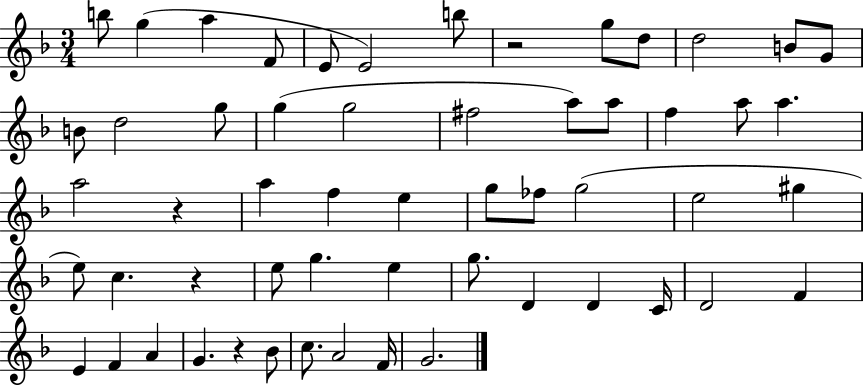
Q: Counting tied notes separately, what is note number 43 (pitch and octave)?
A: F4